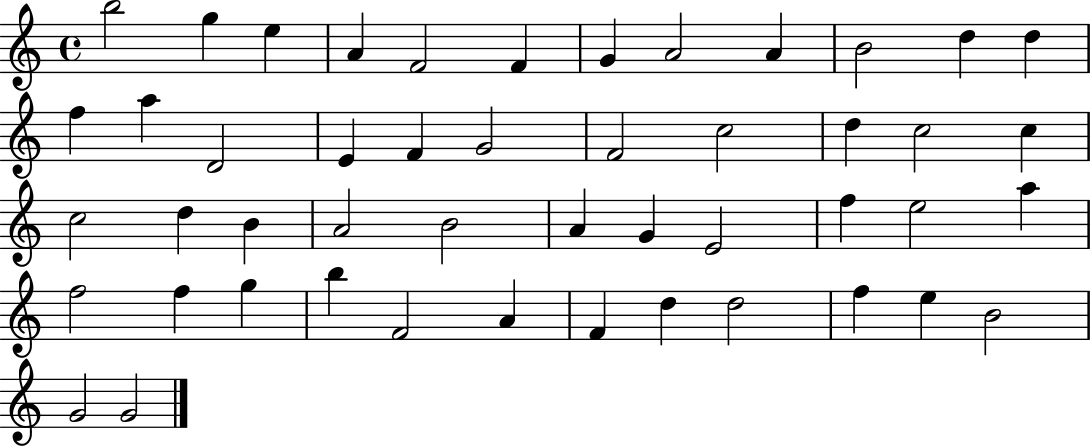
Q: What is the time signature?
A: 4/4